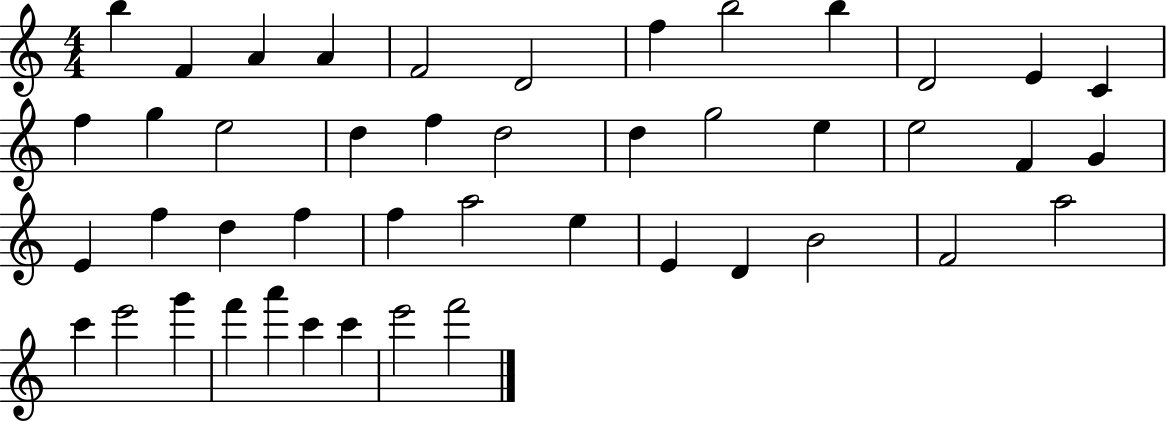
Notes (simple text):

B5/q F4/q A4/q A4/q F4/h D4/h F5/q B5/h B5/q D4/h E4/q C4/q F5/q G5/q E5/h D5/q F5/q D5/h D5/q G5/h E5/q E5/h F4/q G4/q E4/q F5/q D5/q F5/q F5/q A5/h E5/q E4/q D4/q B4/h F4/h A5/h C6/q E6/h G6/q F6/q A6/q C6/q C6/q E6/h F6/h